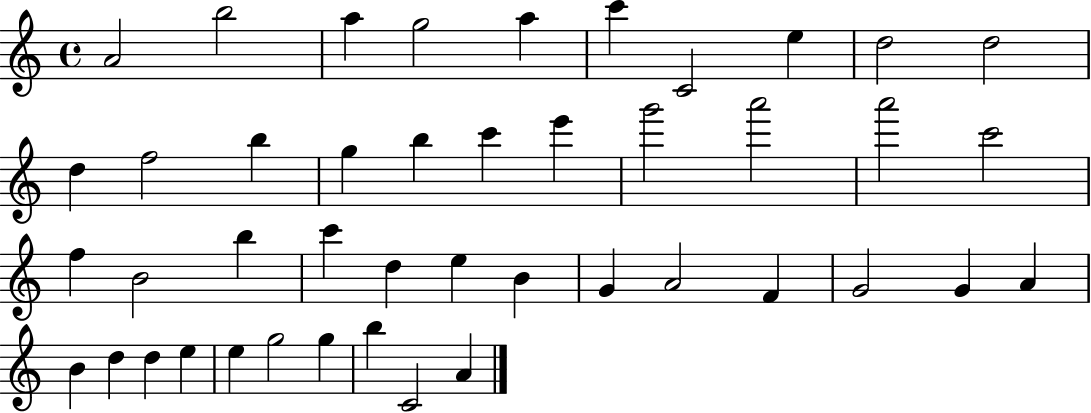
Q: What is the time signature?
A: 4/4